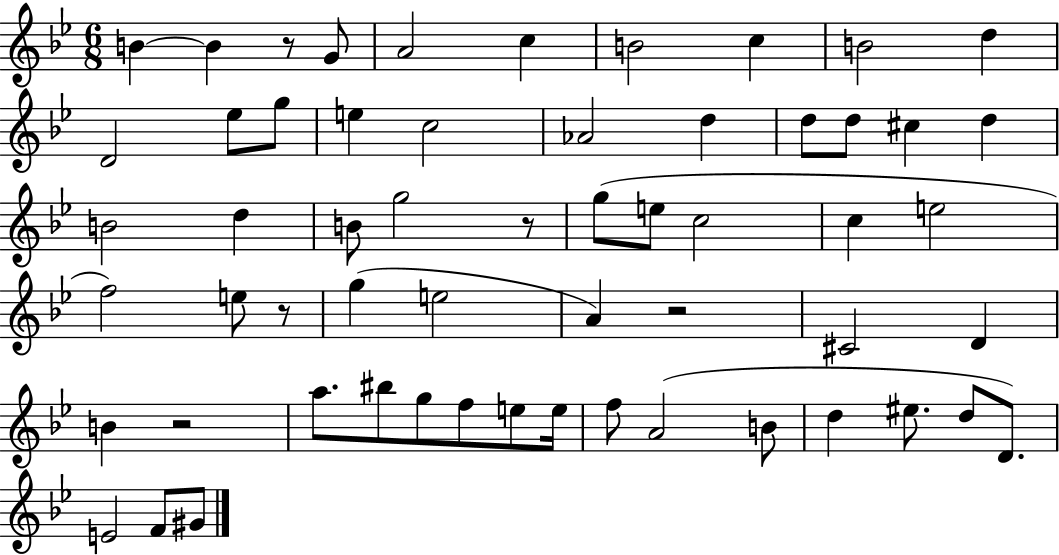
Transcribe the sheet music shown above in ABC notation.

X:1
T:
M:6/8
L:1/8
K:Bb
=B2- =B2 z G | A4 c2 | =B4 c2 | =B4 d2 |
D4 e g | =e2 c4 | _A4 d2 | d d ^c2 d2 |
=B4 d2 | =B g4 z | (g =e c4 | c2 =e4 |
f4) =e z | (g2 =e4 | A2) z4 | ^C4 D2 |
=B2 z4 | a3/2 ^b g f =e =e/2 | f (A4 =B | d2 ^e3/2 d D3/2) |
=E4 F ^G |]